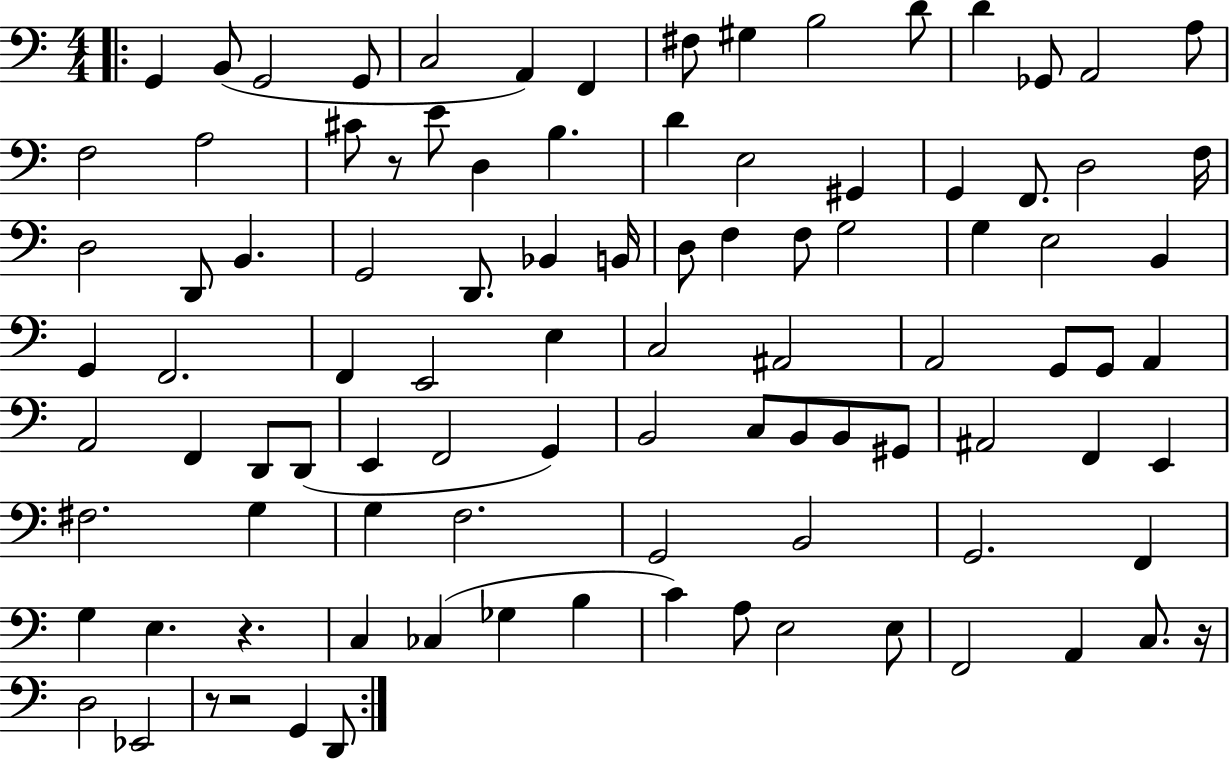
X:1
T:
M:4/4
L:1/8
K:C clef=bass
|: G,,2 (B,, G,,4 G,, | C,4 A,,2) F,,2 | ^F, ^G,2 B,4 D | D2 _G,, A,,4 A, |
F,4 A,4 | ^C z E D,2 B,3 | D2 E,4 ^G,,2 | G,,2 F,,3/2 D,4 F,/2 |
D,4 D,, B,,3 | G,,4 D,,3/2 _B,,2 =B,,/2 | D, F,2 F, G,4 | G,2 E,4 B,,2 |
G,,2 F,,6 | F,,2 E,,4 E,2 | C,4 ^A,,4 | A,,4 G,, G,, A,,2 |
A,,4 F,,2 D,, (D,, | E,,2 F,,4 G,,2) | B,,4 C, B,, B,, ^G,, | ^A,,4 F,,2 E,,2 |
^F,6 G,2 | G,2 F,6 | G,,4 B,,4 | G,,6 F,,2 |
G,2 E,3 z3 | C,2 (_C,2 _G,2 B,2 | C2) A, E,4 E, | F,,4 A,,2 C,3/2 z/2 |
D,4 _E,,4 | z z4 G,,2 D,, :|